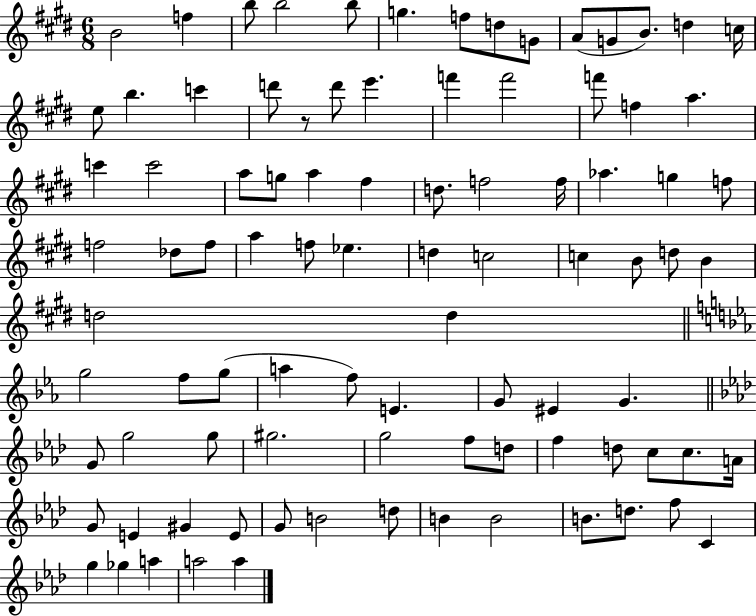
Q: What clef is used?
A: treble